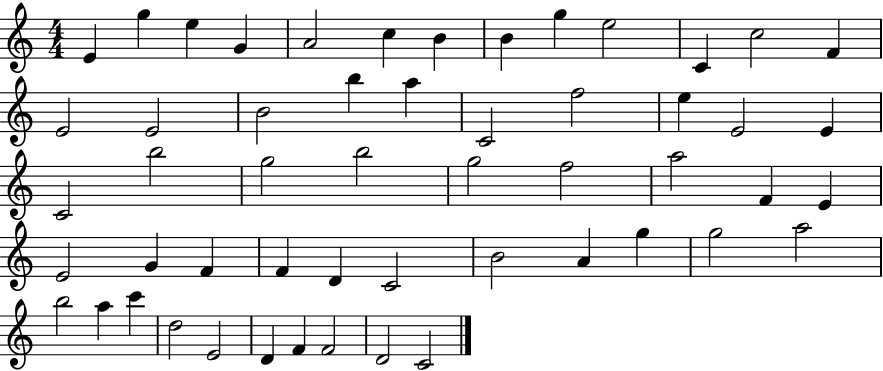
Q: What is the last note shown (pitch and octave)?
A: C4